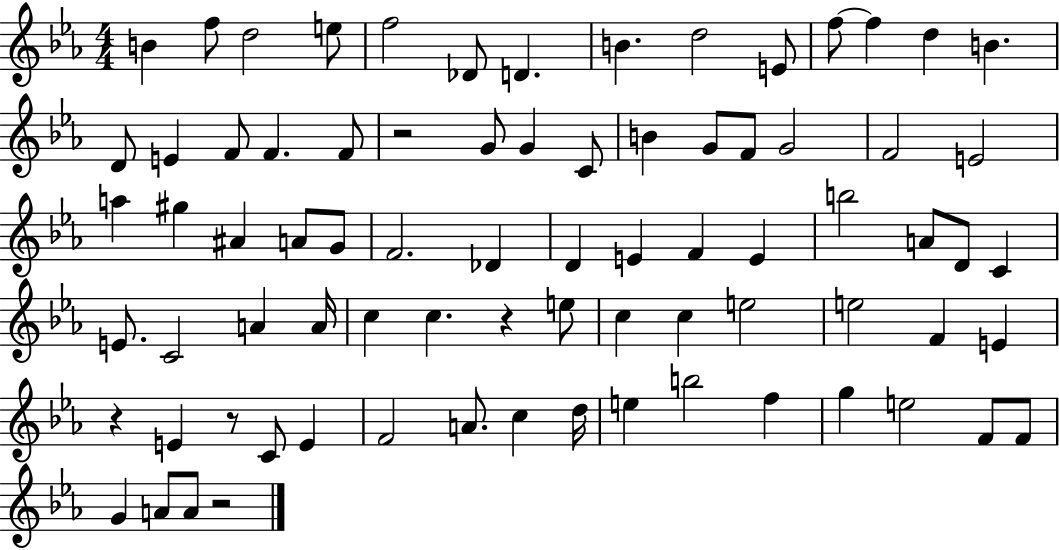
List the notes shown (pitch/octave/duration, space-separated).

B4/q F5/e D5/h E5/e F5/h Db4/e D4/q. B4/q. D5/h E4/e F5/e F5/q D5/q B4/q. D4/e E4/q F4/e F4/q. F4/e R/h G4/e G4/q C4/e B4/q G4/e F4/e G4/h F4/h E4/h A5/q G#5/q A#4/q A4/e G4/e F4/h. Db4/q D4/q E4/q F4/q E4/q B5/h A4/e D4/e C4/q E4/e. C4/h A4/q A4/s C5/q C5/q. R/q E5/e C5/q C5/q E5/h E5/h F4/q E4/q R/q E4/q R/e C4/e E4/q F4/h A4/e. C5/q D5/s E5/q B5/h F5/q G5/q E5/h F4/e F4/e G4/q A4/e A4/e R/h